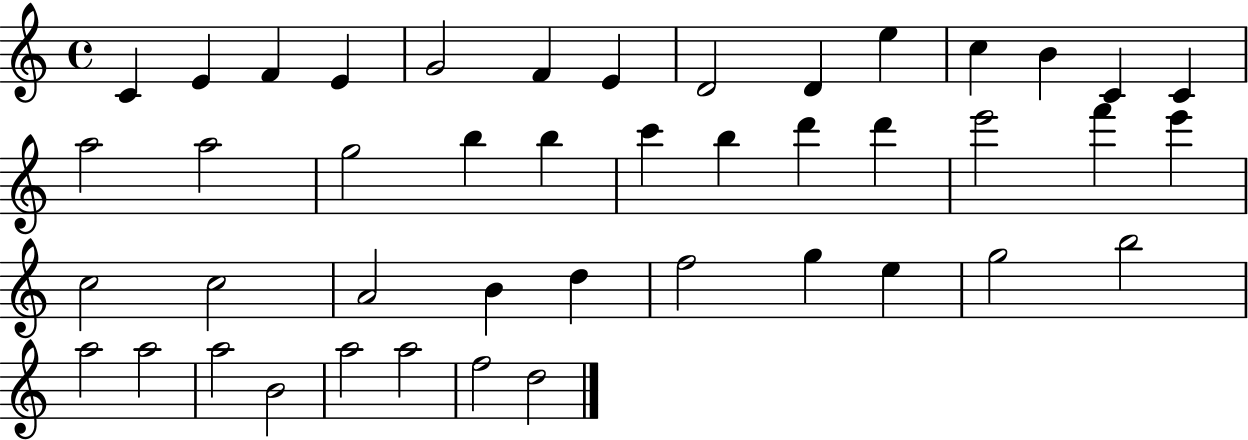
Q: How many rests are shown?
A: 0